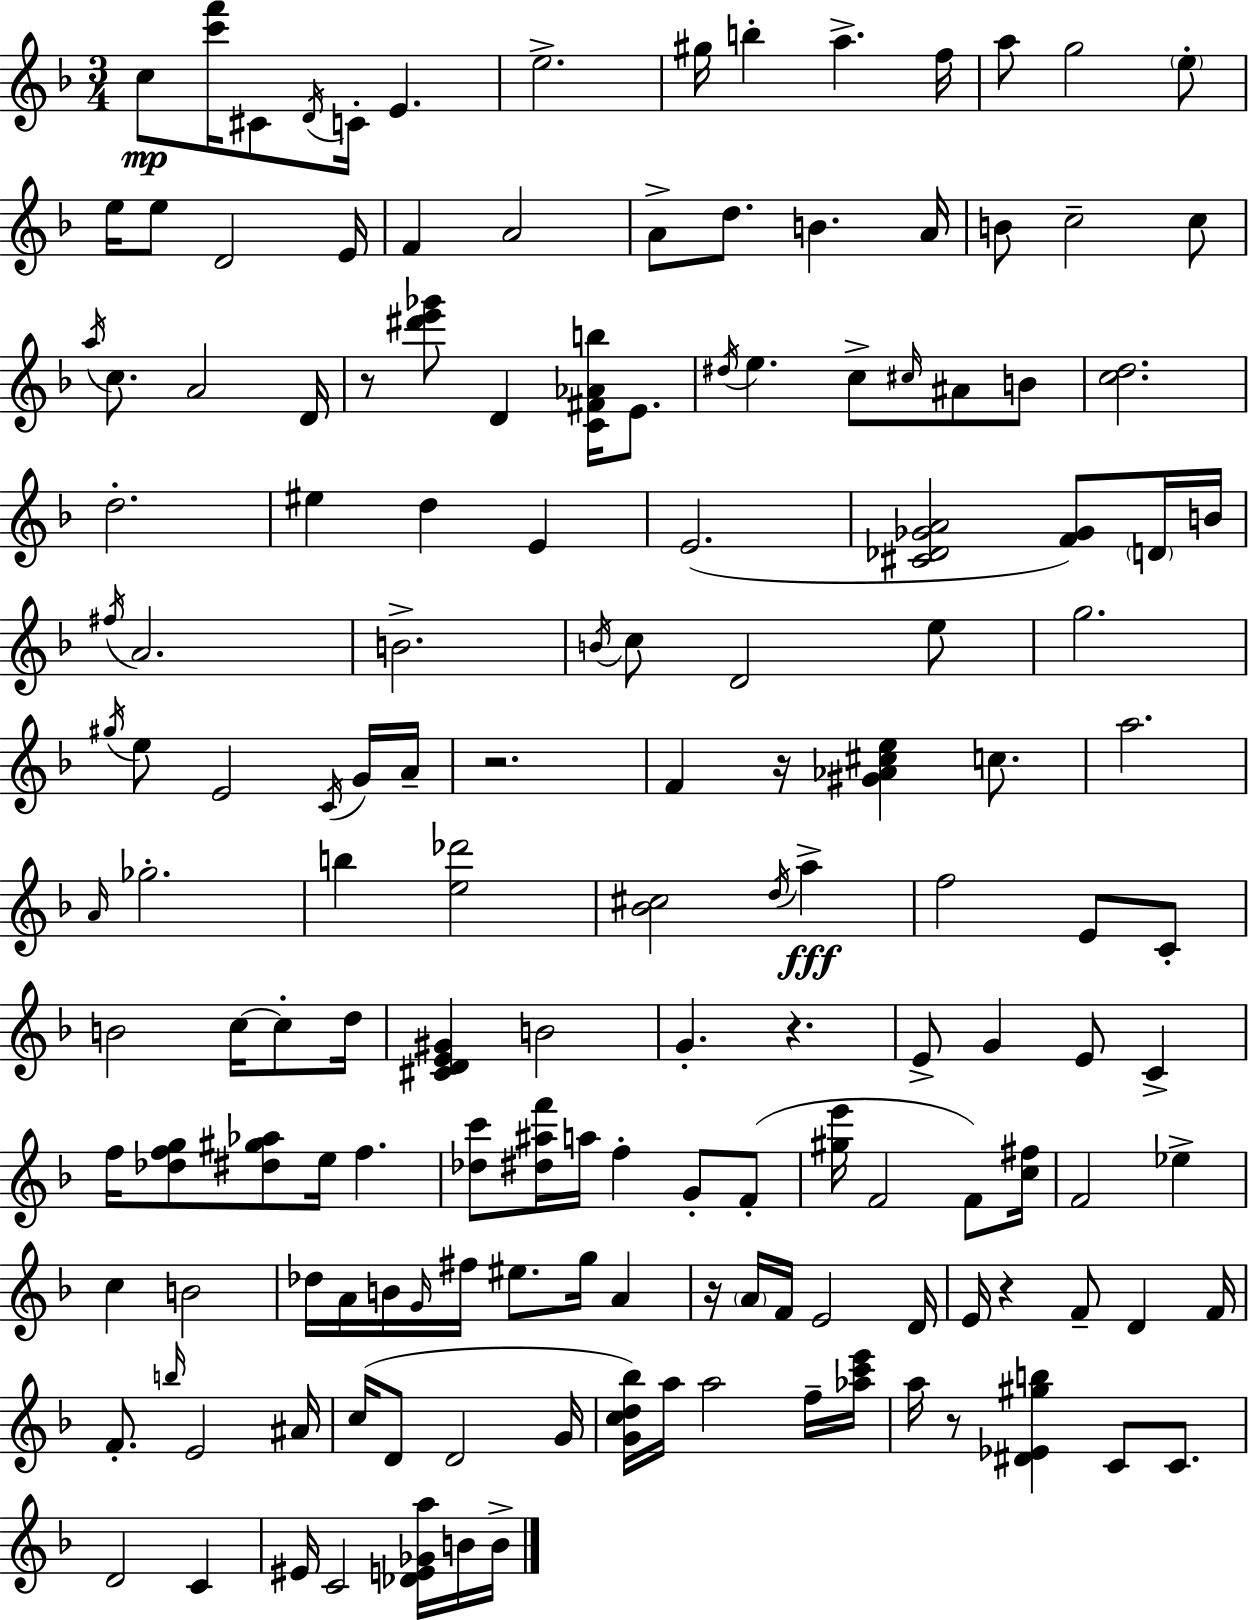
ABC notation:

X:1
T:
M:3/4
L:1/8
K:F
!mp!c [c'f']/2 ^C {/D/2} .=C/2 E3 | !accent!e6 | ^g/2 .=b2 !accent!a3 f/2 | a g4 .e |
e/2 e D4 E/2 | F2 A4 | !accent!A d3/2 =B3 A/2 | =B !tenuto!c4 c |
{/a/2} c3/2 A4 D/2 | z [^d'e'_g'] =D2 [C^F_A=b]/2 E3/2 | {/^d/2} e3 !accent!c {^c/2} ^A =B | [cd]6 |
.d6 | ^e2 d2 =E2 | (E6 | [^C_D_GA]4 [F_G]) =D/2 =B/2 |
{/^f/2} A6 | !accent!=B6 | {/=B/2} c D4 e | g6 |
{/^g/2} e E4 {/C/2} =G/2 !tenuto!A/2 | z6 | F2 z/2 [^G_A^ce]2 =c3/2 | a6 |
{A/2} ._g6 | =b2 [e_d']4 | [B^c]4 {/d/2} !fff!!accent!a2 | f4 E .C |
=B4 c/2- .c d/2 | [^CDE^G]2 =B4 | .G3 z3 | !accent!E G2 E !accent!C2 |
f/2 [_dfg] [^d^g_a] e/2 f3 | [_dc'] [^d^af']/2 =a/2 .f2 .G (.F | [^ge']/2 F4 F) [c^f]/2 | F4 !accent!_e2 |
c2 =B4 | _d/2 A/2 =B/2 {G/2} ^f/2 ^e3/2 g/2 A2 | z/2 A/2 F/2 E4 D/2 | E/2 z2 !tenuto!F D2 F/2 |
.F3/2 {=b/2} E4 ^A/2 | (c/2 D D4 G/2 | [Gcdb]/2) a/2 a4 !tenuto!f/2 [_ac'e']/2 | a/2 z [^D_E^g=b]2 C C3/2 |
D4 C2 | ^E/2 C4 [_D=E_Ga]/2 =B/2 !accent!=B/2 |]